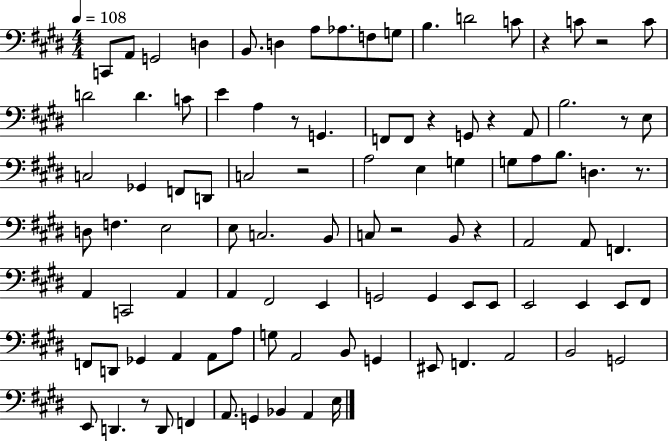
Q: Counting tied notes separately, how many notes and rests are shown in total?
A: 99